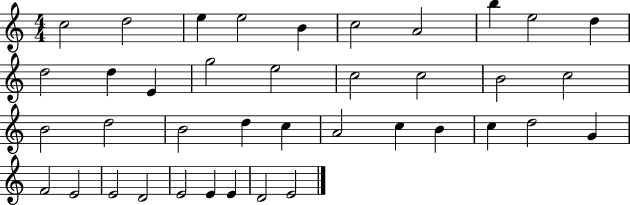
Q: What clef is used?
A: treble